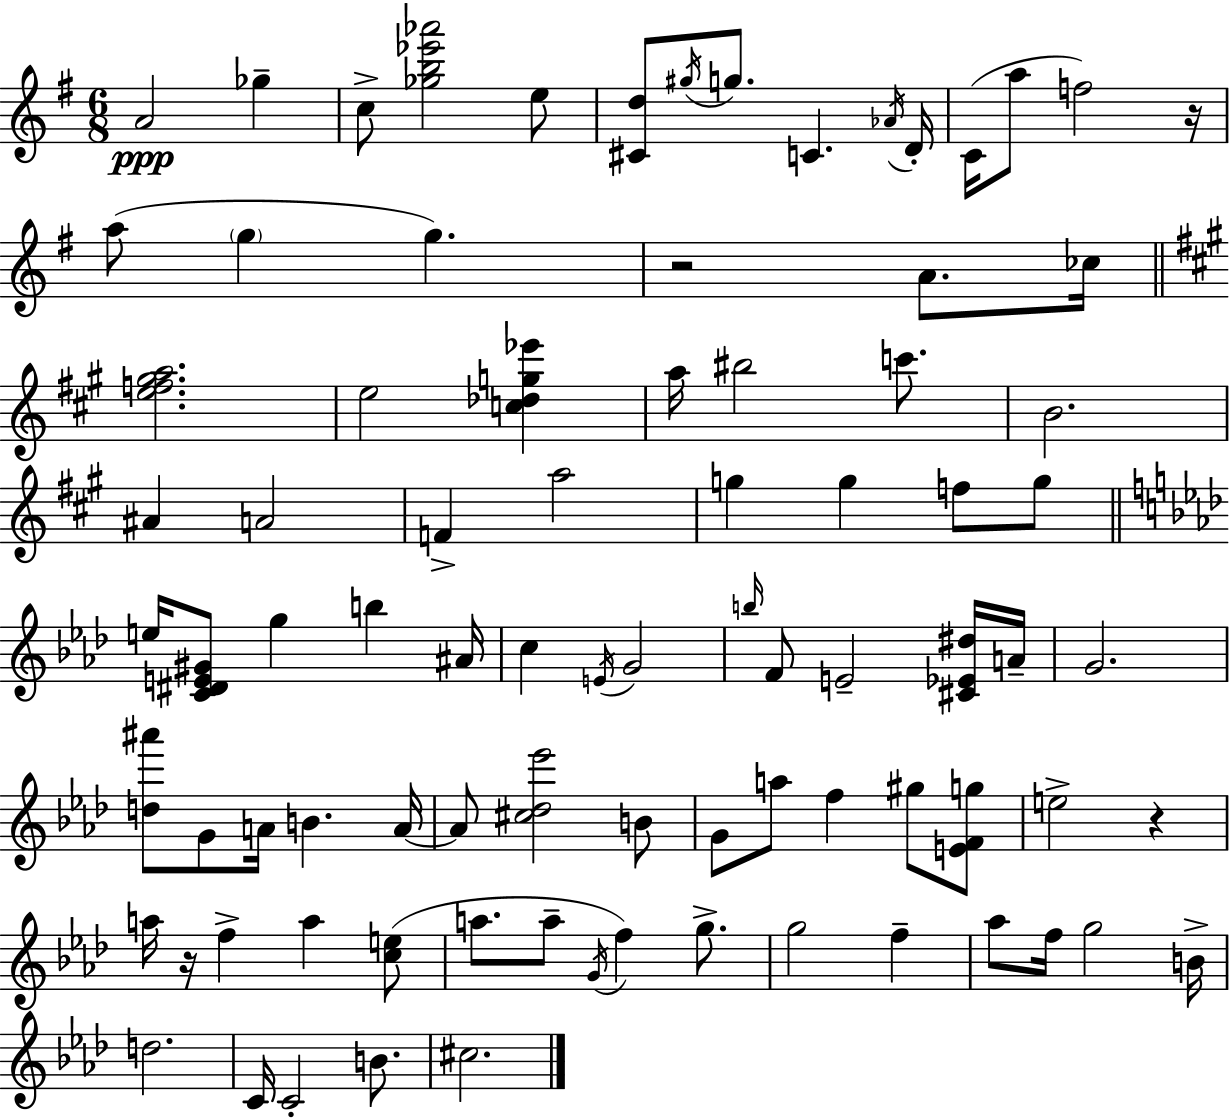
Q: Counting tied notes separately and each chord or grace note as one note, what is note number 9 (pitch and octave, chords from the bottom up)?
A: C4